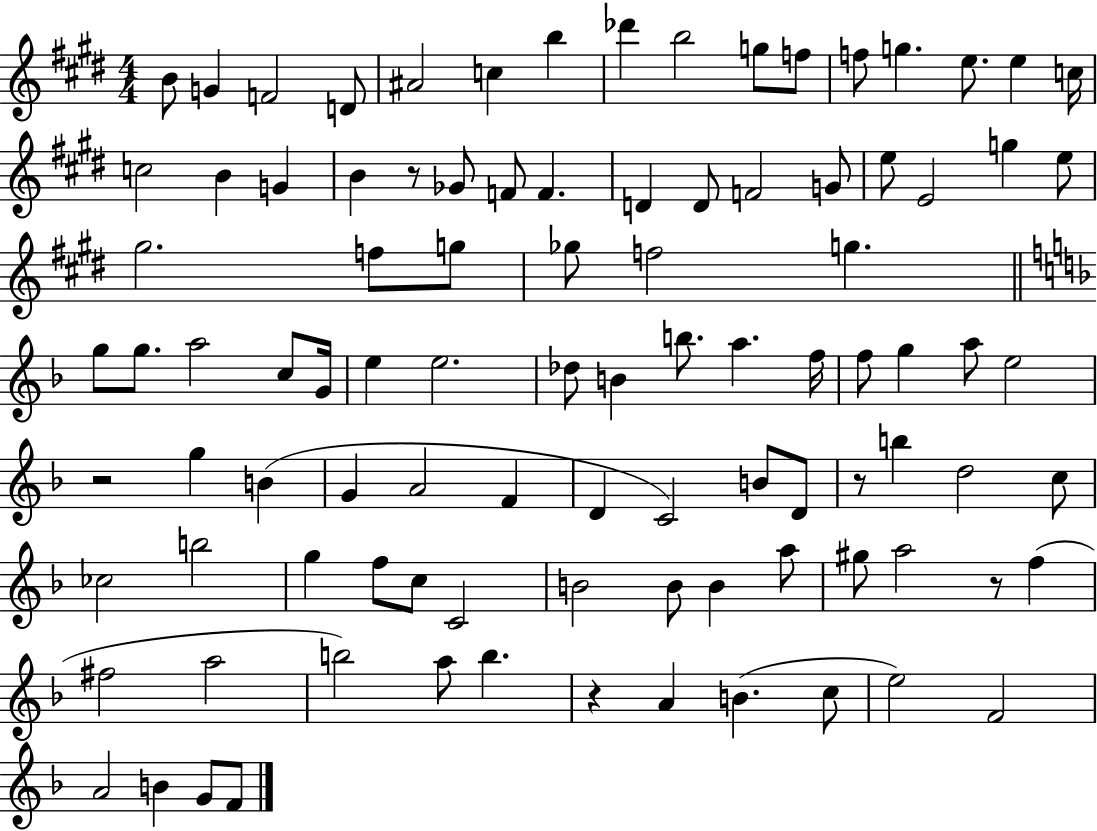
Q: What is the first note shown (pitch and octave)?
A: B4